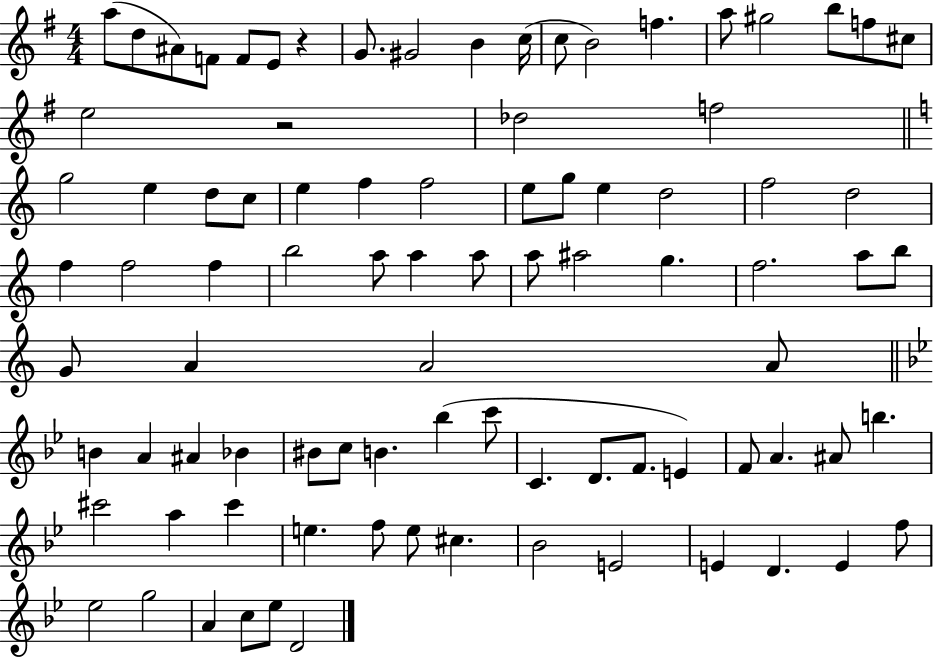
{
  \clef treble
  \numericTimeSignature
  \time 4/4
  \key g \major
  a''8( d''8 ais'8) f'8 f'8 e'8 r4 | g'8. gis'2 b'4 c''16( | c''8 b'2) f''4. | a''8 gis''2 b''8 f''8 cis''8 | \break e''2 r2 | des''2 f''2 | \bar "||" \break \key a \minor g''2 e''4 d''8 c''8 | e''4 f''4 f''2 | e''8 g''8 e''4 d''2 | f''2 d''2 | \break f''4 f''2 f''4 | b''2 a''8 a''4 a''8 | a''8 ais''2 g''4. | f''2. a''8 b''8 | \break g'8 a'4 a'2 a'8 | \bar "||" \break \key bes \major b'4 a'4 ais'4 bes'4 | bis'8 c''8 b'4. bes''4( c'''8 | c'4. d'8. f'8. e'4) | f'8 a'4. ais'8 b''4. | \break cis'''2 a''4 cis'''4 | e''4. f''8 e''8 cis''4. | bes'2 e'2 | e'4 d'4. e'4 f''8 | \break ees''2 g''2 | a'4 c''8 ees''8 d'2 | \bar "|."
}